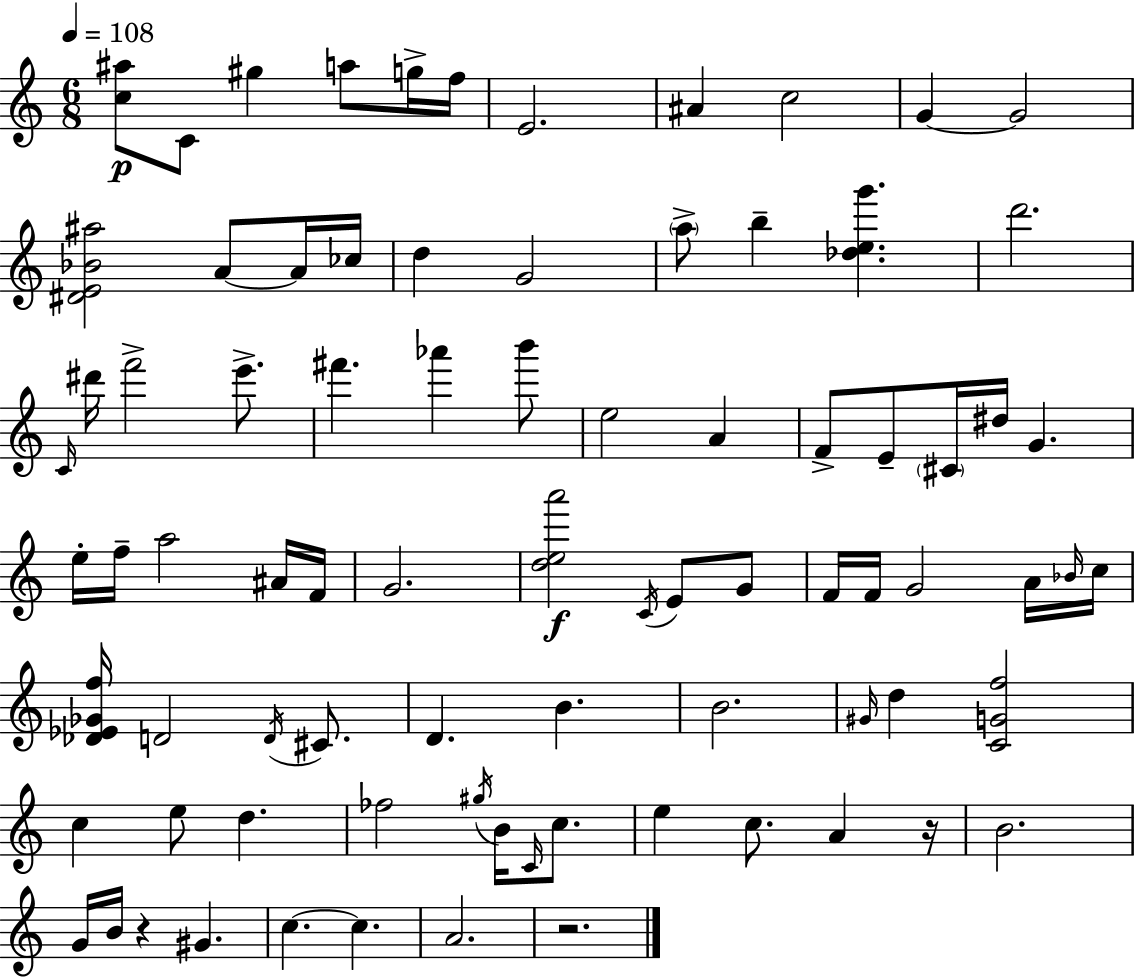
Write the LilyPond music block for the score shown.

{
  \clef treble
  \numericTimeSignature
  \time 6/8
  \key a \minor
  \tempo 4 = 108
  <c'' ais''>8\p c'8 gis''4 a''8 g''16-> f''16 | e'2. | ais'4 c''2 | g'4~ g'2 | \break <dis' e' bes' ais''>2 a'8~ a'16 ces''16 | d''4 g'2 | \parenthesize a''8-> b''4-- <des'' e'' g'''>4. | d'''2. | \break \grace { c'16 } dis'''16 f'''2-> e'''8.-> | fis'''4. aes'''4 b'''8 | e''2 a'4 | f'8-> e'8-- \parenthesize cis'16 dis''16 g'4. | \break e''16-. f''16-- a''2 ais'16 f'16 | g'2. | <d'' e'' a'''>2\f \acciaccatura { c'16 } e'8 g'8 | f'16 f'16 g'2 a'16 \grace { bes'16 } c''16 | \break <des' ees' ges' f''>16 d'2 \acciaccatura { d'16 } cis'8. | d'4. b'4. | b'2. | \grace { gis'16 } d''4 <c' g' f''>2 | \break c''4 e''8 d''4. | fes''2 \acciaccatura { gis''16 } b'16 \grace { c'16 } c''8. | e''4 c''8. a'4 r16 | b'2. | \break g'16 b'16 r4 gis'4. | c''4.~ c''4. | a'2. | r2. | \break \bar "|."
}